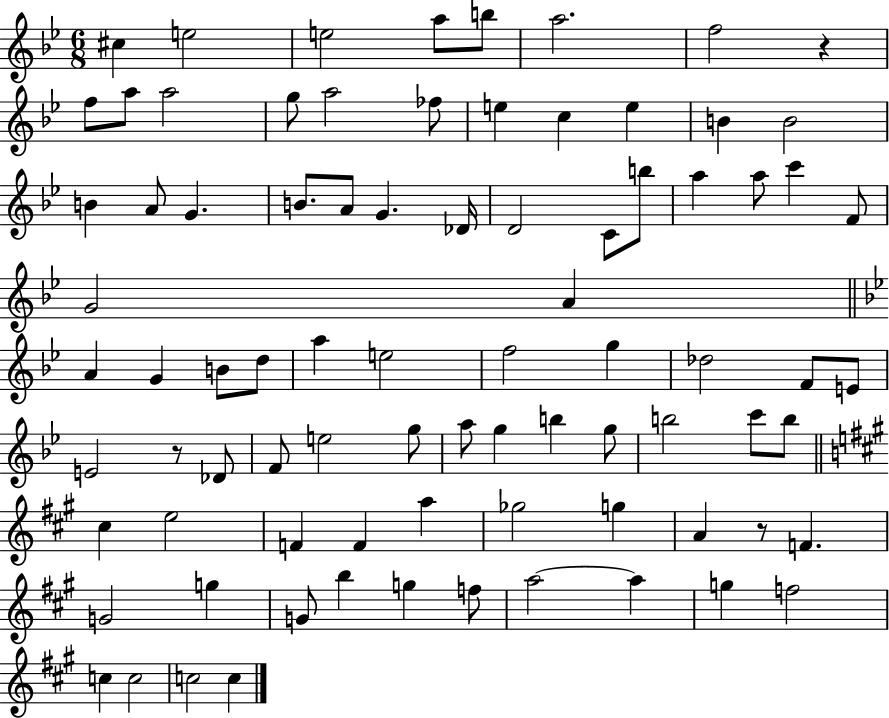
C#5/q E5/h E5/h A5/e B5/e A5/h. F5/h R/q F5/e A5/e A5/h G5/e A5/h Fb5/e E5/q C5/q E5/q B4/q B4/h B4/q A4/e G4/q. B4/e. A4/e G4/q. Db4/s D4/h C4/e B5/e A5/q A5/e C6/q F4/e G4/h A4/q A4/q G4/q B4/e D5/e A5/q E5/h F5/h G5/q Db5/h F4/e E4/e E4/h R/e Db4/e F4/e E5/h G5/e A5/e G5/q B5/q G5/e B5/h C6/e B5/e C#5/q E5/h F4/q F4/q A5/q Gb5/h G5/q A4/q R/e F4/q. G4/h G5/q G4/e B5/q G5/q F5/e A5/h A5/q G5/q F5/h C5/q C5/h C5/h C5/q